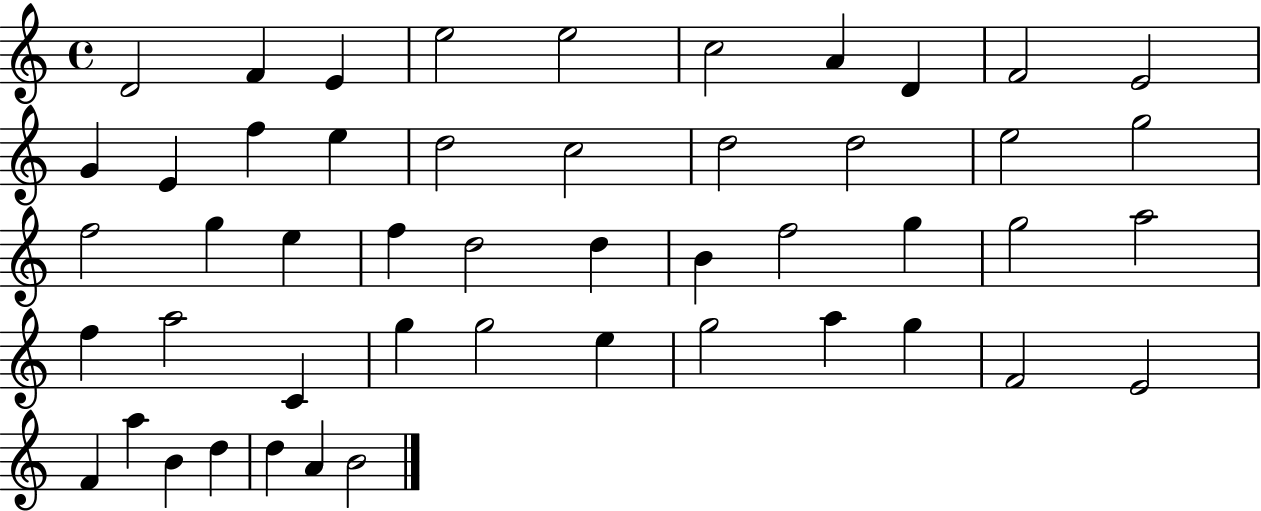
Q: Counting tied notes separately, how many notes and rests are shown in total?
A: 49